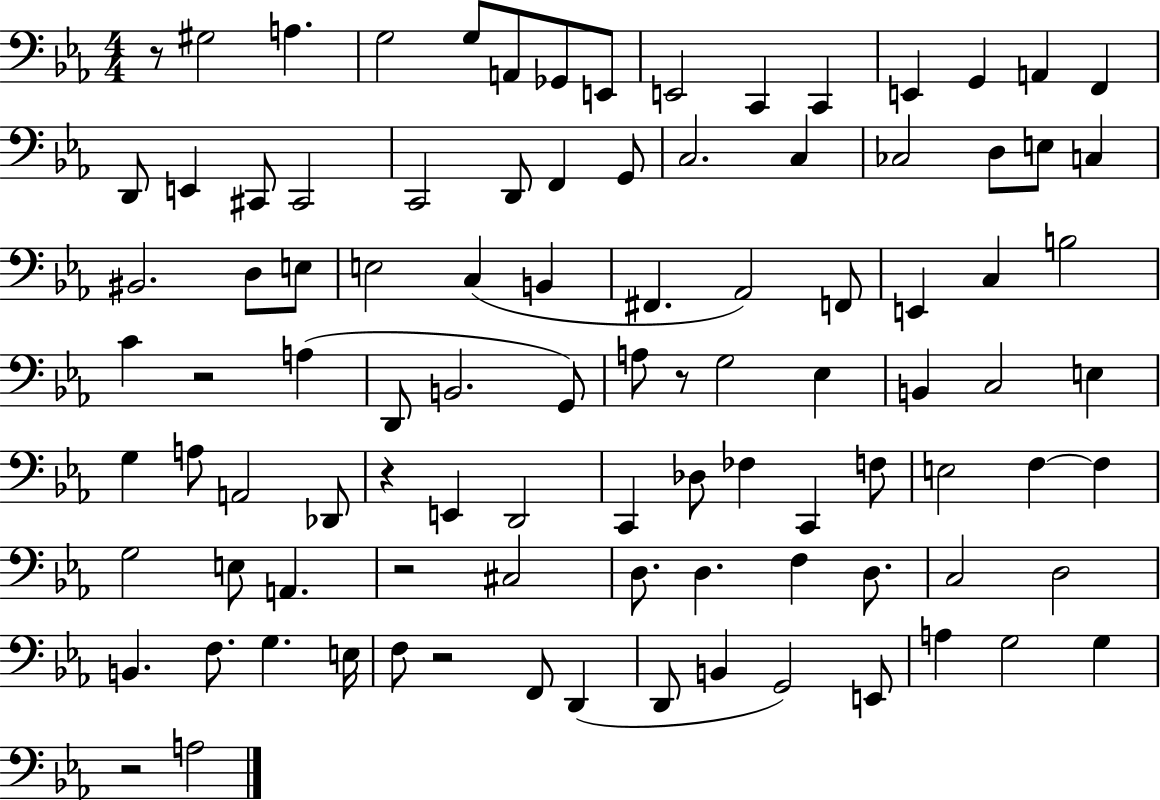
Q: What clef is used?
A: bass